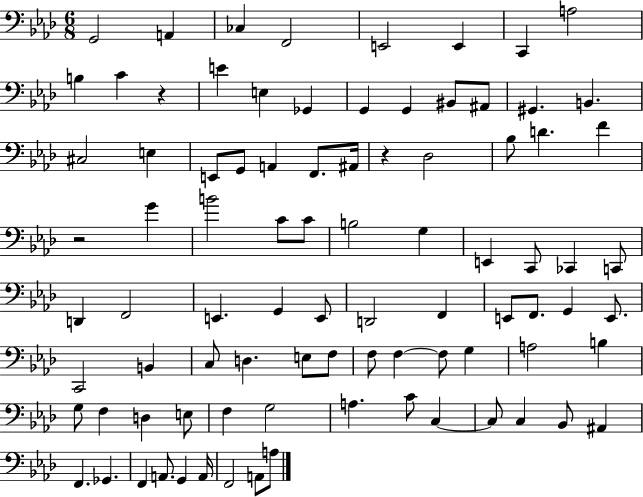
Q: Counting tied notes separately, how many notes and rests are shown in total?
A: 88